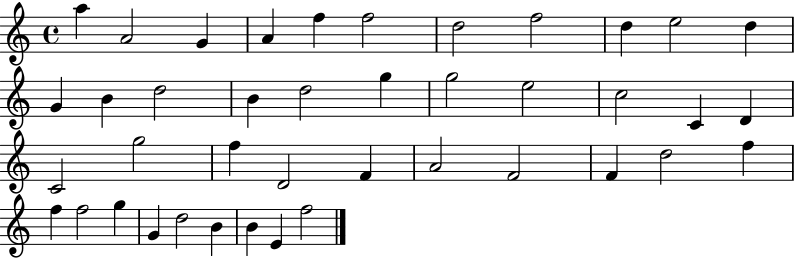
A5/q A4/h G4/q A4/q F5/q F5/h D5/h F5/h D5/q E5/h D5/q G4/q B4/q D5/h B4/q D5/h G5/q G5/h E5/h C5/h C4/q D4/q C4/h G5/h F5/q D4/h F4/q A4/h F4/h F4/q D5/h F5/q F5/q F5/h G5/q G4/q D5/h B4/q B4/q E4/q F5/h